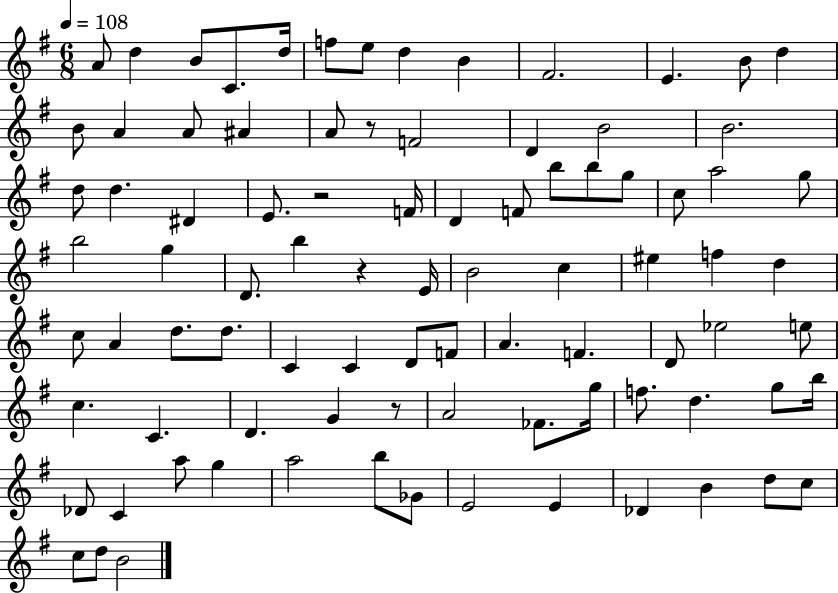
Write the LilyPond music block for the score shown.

{
  \clef treble
  \numericTimeSignature
  \time 6/8
  \key g \major
  \tempo 4 = 108
  a'8 d''4 b'8 c'8. d''16 | f''8 e''8 d''4 b'4 | fis'2. | e'4. b'8 d''4 | \break b'8 a'4 a'8 ais'4 | a'8 r8 f'2 | d'4 b'2 | b'2. | \break d''8 d''4. dis'4 | e'8. r2 f'16 | d'4 f'8 b''8 b''8 g''8 | c''8 a''2 g''8 | \break b''2 g''4 | d'8. b''4 r4 e'16 | b'2 c''4 | eis''4 f''4 d''4 | \break c''8 a'4 d''8. d''8. | c'4 c'4 d'8 f'8 | a'4. f'4. | d'8 ees''2 e''8 | \break c''4. c'4. | d'4. g'4 r8 | a'2 fes'8. g''16 | f''8. d''4. g''8 b''16 | \break des'8 c'4 a''8 g''4 | a''2 b''8 ges'8 | e'2 e'4 | des'4 b'4 d''8 c''8 | \break c''8 d''8 b'2 | \bar "|."
}